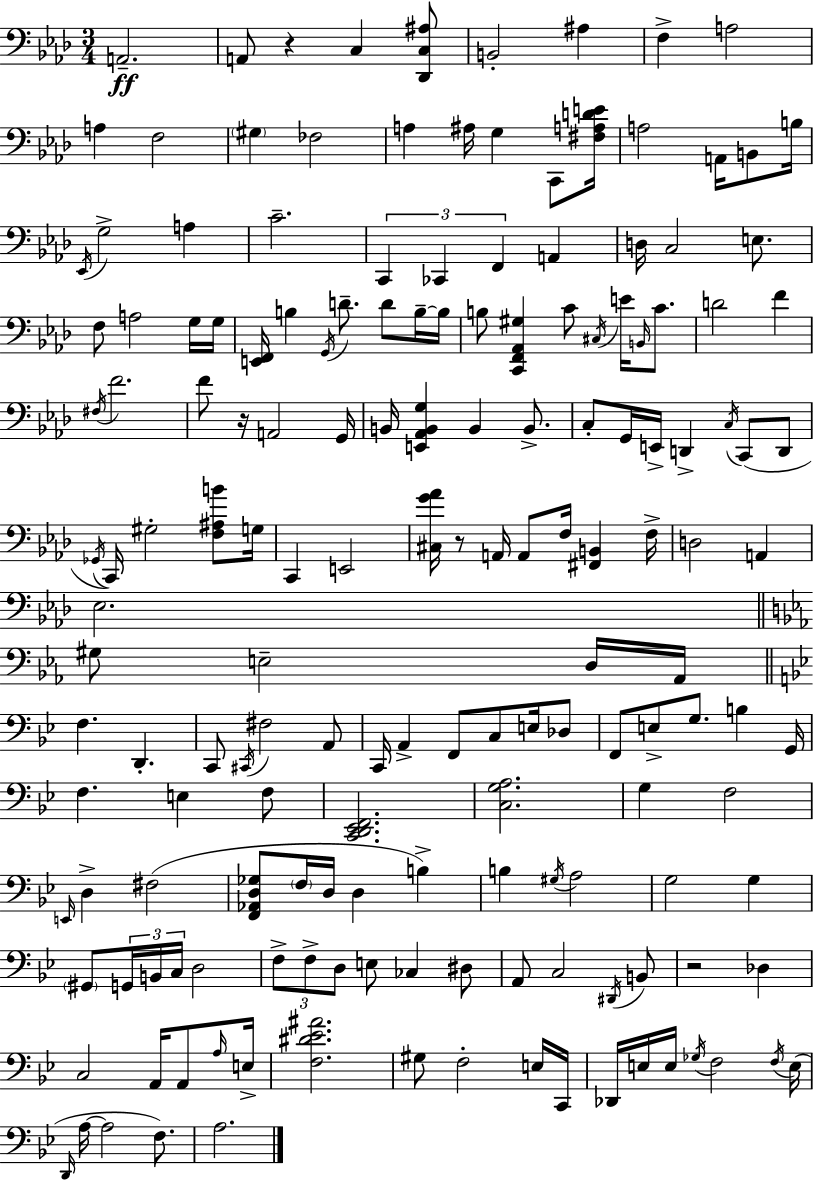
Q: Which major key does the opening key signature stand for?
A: Ab major